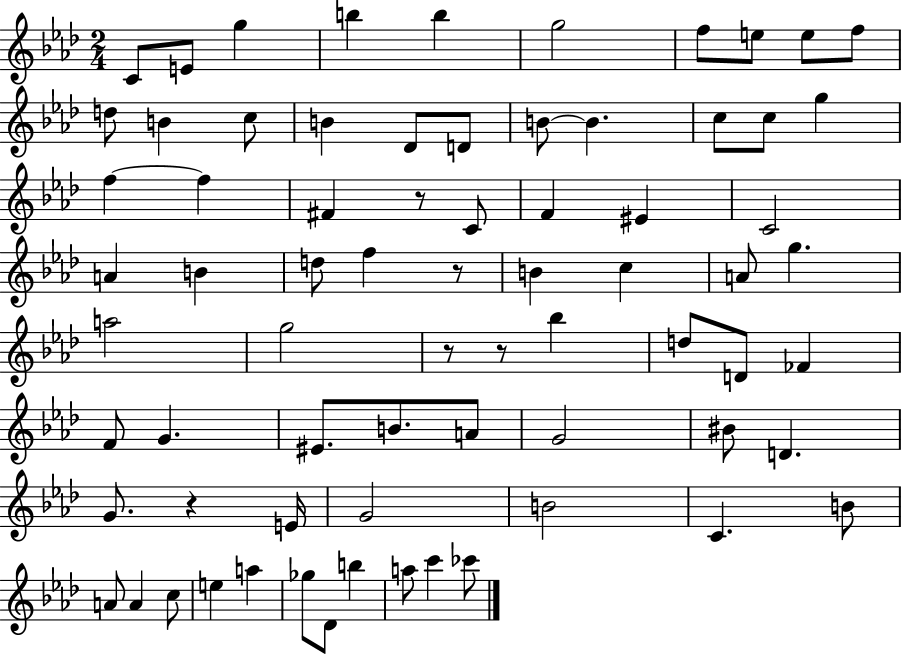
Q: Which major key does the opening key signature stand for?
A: Ab major